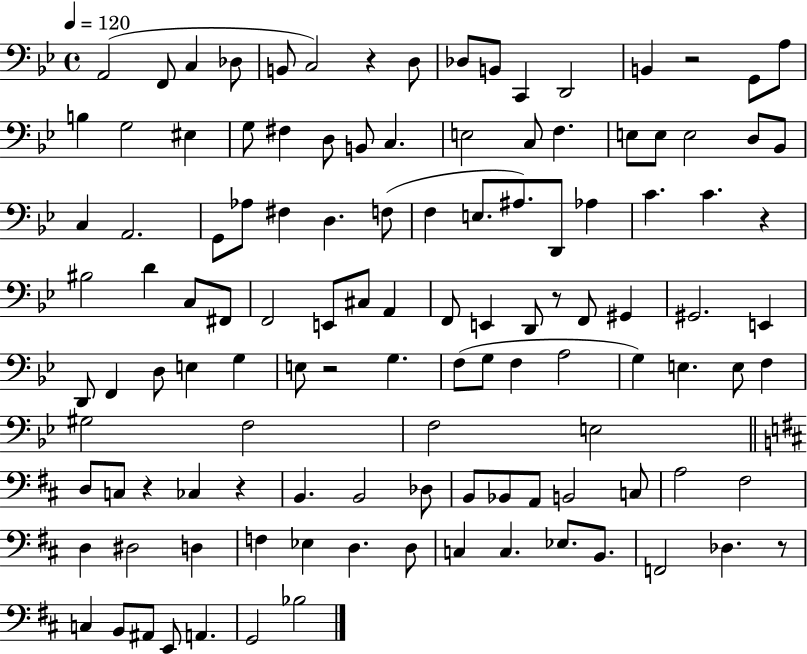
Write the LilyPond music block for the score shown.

{
  \clef bass
  \time 4/4
  \defaultTimeSignature
  \key bes \major
  \tempo 4 = 120
  a,2( f,8 c4 des8 | b,8 c2) r4 d8 | des8 b,8 c,4 d,2 | b,4 r2 g,8 a8 | \break b4 g2 eis4 | g8 fis4 d8 b,8 c4. | e2 c8 f4. | e8 e8 e2 d8 bes,8 | \break c4 a,2. | g,8 aes8 fis4 d4. f8( | f4 e8. ais8.) d,8 aes4 | c'4. c'4. r4 | \break bis2 d'4 c8 fis,8 | f,2 e,8 cis8 a,4 | f,8 e,4 d,8 r8 f,8 gis,4 | gis,2. e,4 | \break d,8 f,4 d8 e4 g4 | e8 r2 g4. | f8( g8 f4 a2 | g4) e4. e8 f4 | \break gis2 f2 | f2 e2 | \bar "||" \break \key d \major d8 c8 r4 ces4 r4 | b,4. b,2 des8 | b,8 bes,8 a,8 b,2 c8 | a2 fis2 | \break d4 dis2 d4 | f4 ees4 d4. d8 | c4 c4. ees8. b,8. | f,2 des4. r8 | \break c4 b,8 ais,8 e,8 a,4. | g,2 bes2 | \bar "|."
}